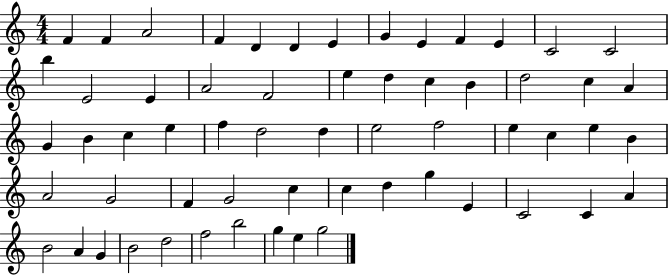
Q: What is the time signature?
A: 4/4